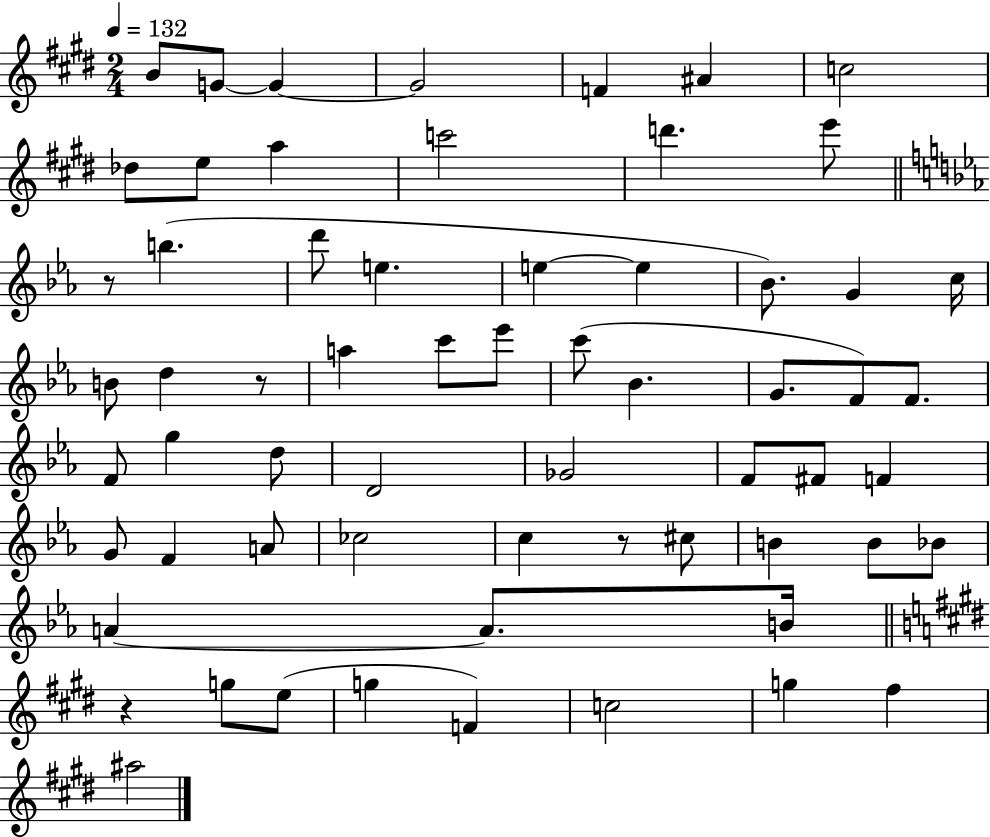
B4/e G4/e G4/q G4/h F4/q A#4/q C5/h Db5/e E5/e A5/q C6/h D6/q. E6/e R/e B5/q. D6/e E5/q. E5/q E5/q Bb4/e. G4/q C5/s B4/e D5/q R/e A5/q C6/e Eb6/e C6/e Bb4/q. G4/e. F4/e F4/e. F4/e G5/q D5/e D4/h Gb4/h F4/e F#4/e F4/q G4/e F4/q A4/e Cb5/h C5/q R/e C#5/e B4/q B4/e Bb4/e A4/q A4/e. B4/s R/q G5/e E5/e G5/q F4/q C5/h G5/q F#5/q A#5/h